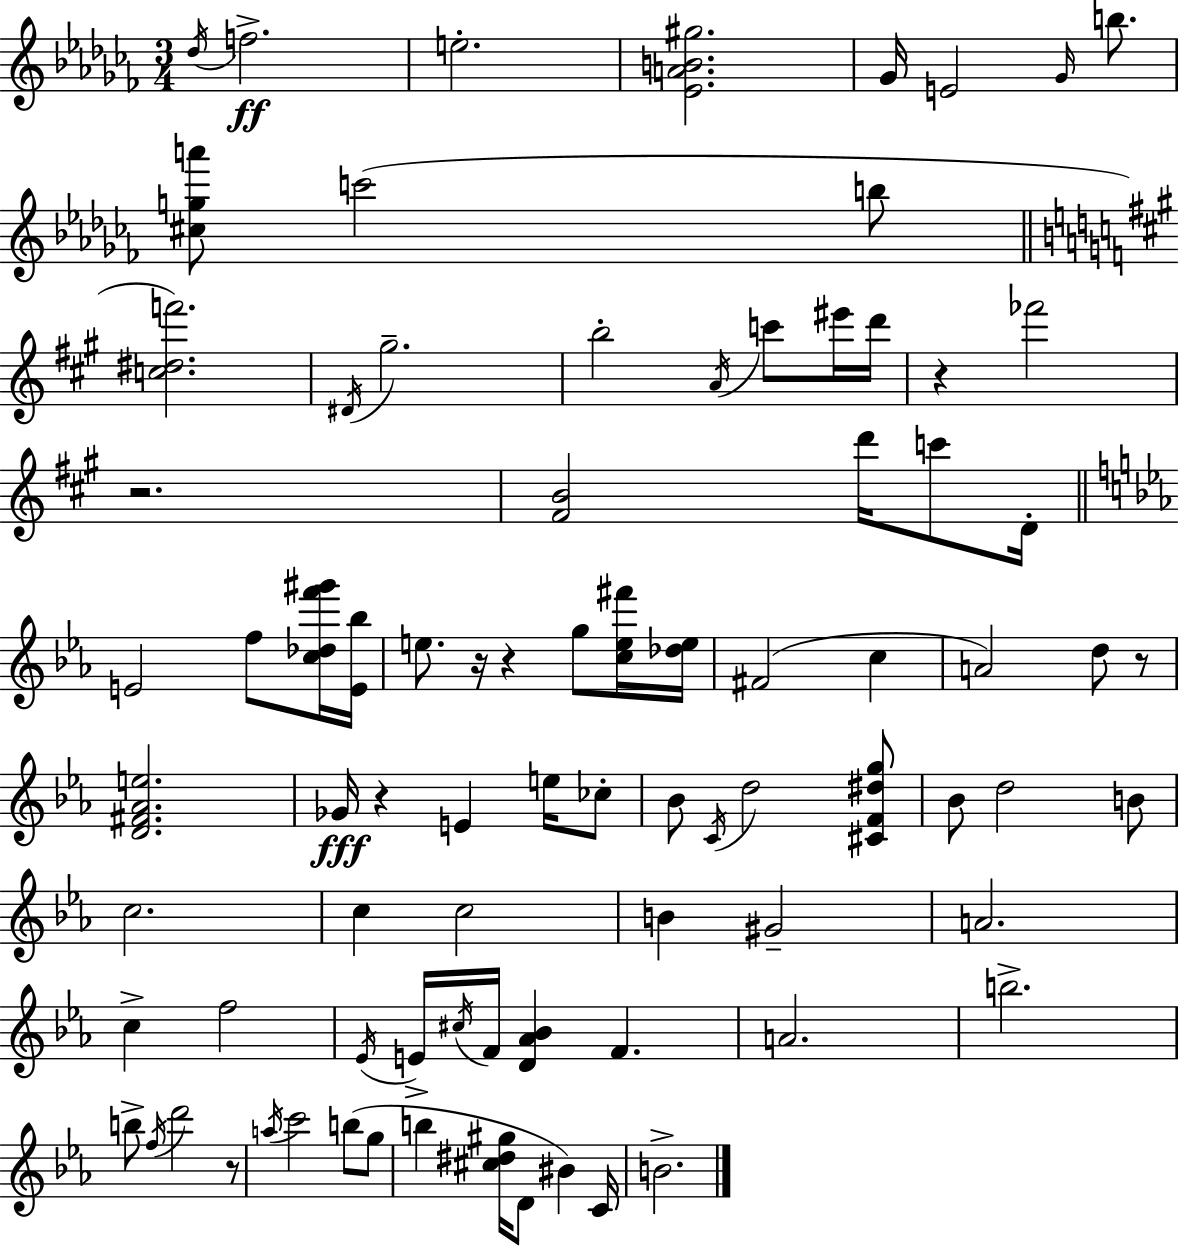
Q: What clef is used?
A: treble